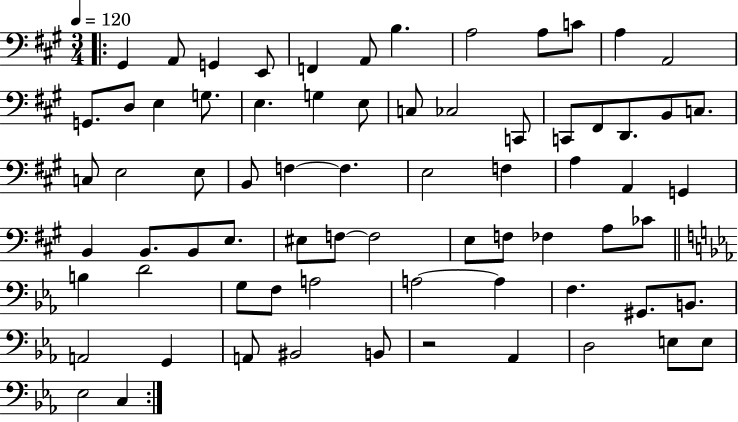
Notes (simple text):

G#2/q A2/e G2/q E2/e F2/q A2/e B3/q. A3/h A3/e C4/e A3/q A2/h G2/e. D3/e E3/q G3/e. E3/q. G3/q E3/e C3/e Cb3/h C2/e C2/e F#2/e D2/e. B2/e C3/e. C3/e E3/h E3/e B2/e F3/q F3/q. E3/h F3/q A3/q A2/q G2/q B2/q B2/e. B2/e E3/e. E#3/e F3/e F3/h E3/e F3/e Fb3/q A3/e Cb4/e B3/q D4/h G3/e F3/e A3/h A3/h A3/q F3/q. G#2/e. B2/e. A2/h G2/q A2/e B#2/h B2/e R/h Ab2/q D3/h E3/e E3/e Eb3/h C3/q